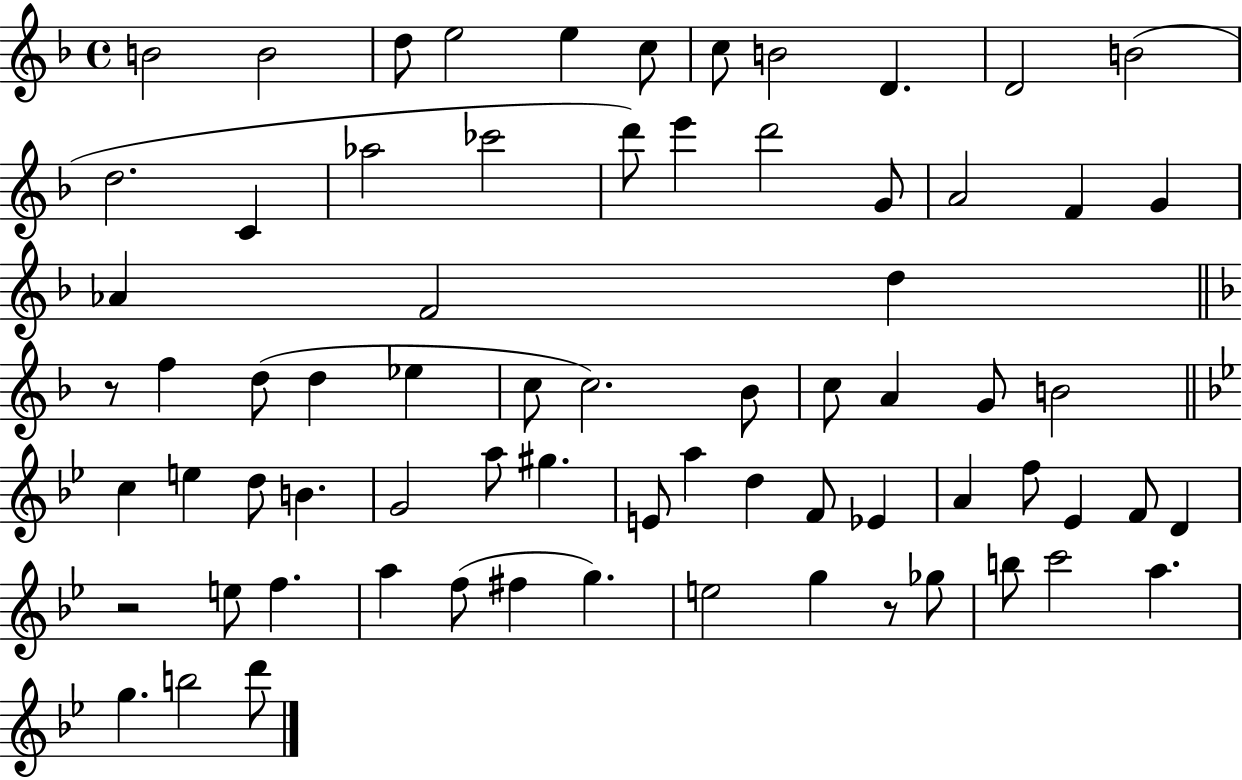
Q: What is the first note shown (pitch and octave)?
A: B4